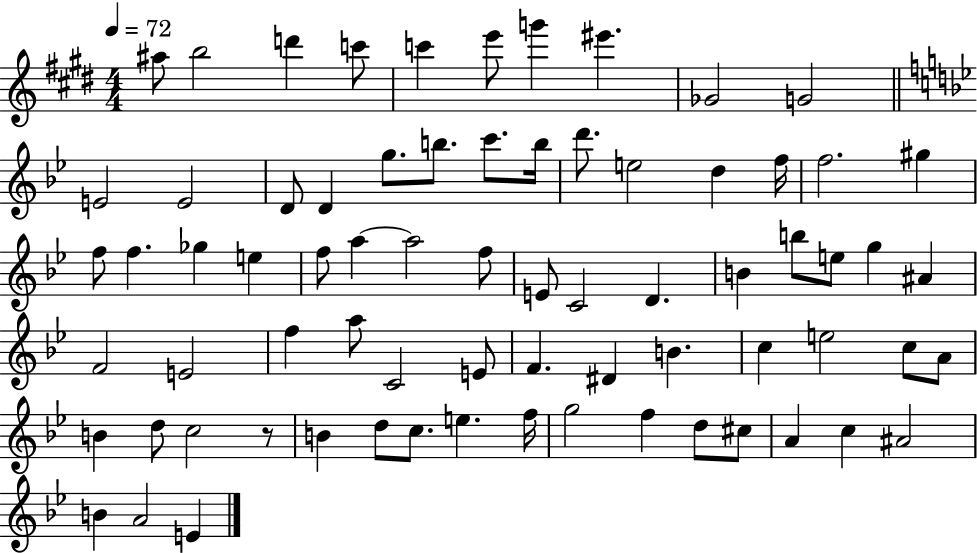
X:1
T:
M:4/4
L:1/8
Q:1/4=72
K:E
^a b4 =d'2 =c' | =c'2 e' =g'2 ^e'3 | _G4 =G4 ||
K:Gm
=E4 =E4 | D D2 g3/2 =b3/2 c'3/2 =b/2 | d'3/2 =e4 d2 f/2 | f6 ^g2 |
f f3 _g2 =e2 | f a2- a4 f | =E C4 D3 | =B2 =b =e g2 ^A2 |
F4 =E4 | f2 a C4 =E | F3 ^D2 =B3 | c2 =e4 c A |
=B2 d c4 z | =B2 d c3/2 =e3 f/2 | g4 f2 d ^c | A2 c2 ^A4 |
=B2 A4 =E2 |]